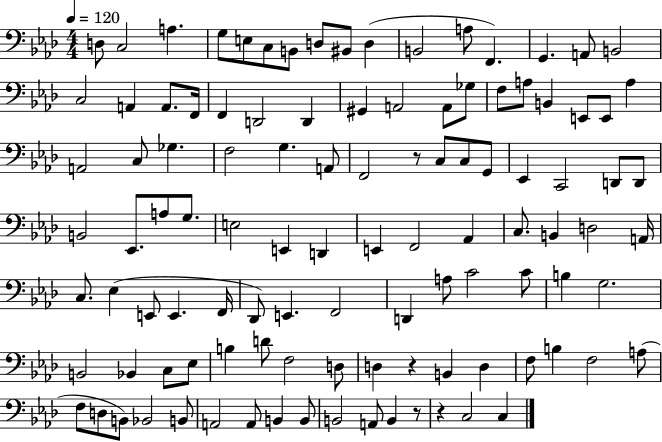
X:1
T:
M:4/4
L:1/8
Q:1/4=120
K:Ab clef=bass
=D, C,4 =A,3 | G, =E, C, =B,, =D, ^B,, (=D,2 | =B,,4 =A, F,,3) | G,,3 =A,, =B,,4 |
C,4 =A,,2 =A,,3/2 F,,/2 | F,,2 =D,,4 =D,,2 | ^G,,2 =A,,4 =A,, _G, | F, =A, =B,,2 =E,, =E,, =A,2 |
=A,,4 C, _G,3 | F,4 G,3 =A,, | F,,4 z C, C, G,, | E,,2 C,,4 =D,, =D,, |
=B,,4 E,,3/2 =A, G,3/2 | =E,4 =E,,2 =D,,2 | =E,,2 F,,4 A,,2 | C,3/2 =B,,2 =D,4 =A,,/2 |
C,3/2 (E,2 =E,, =E,,3 F,,/2 | D,,) =E,,3 F,,4 | =D,,2 =A, C4 C | =B,2 G,6 |
=B,,4 _B,,2 C, E, | =B,2 =D F,4 =D, | =D,2 z2 =B,,2 =D,2 | F, =B,2 F,4 (=A, |
F, =D, =B,,) _B,,4 =B,, | =A,,4 =A,, =B,,2 =B,, | =B,,4 =A,, =B,,2 z | z2 C,4 C,2 |]